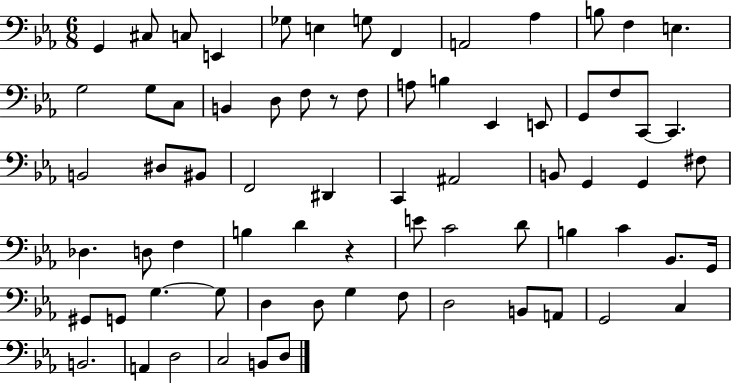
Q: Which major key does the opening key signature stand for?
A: Eb major